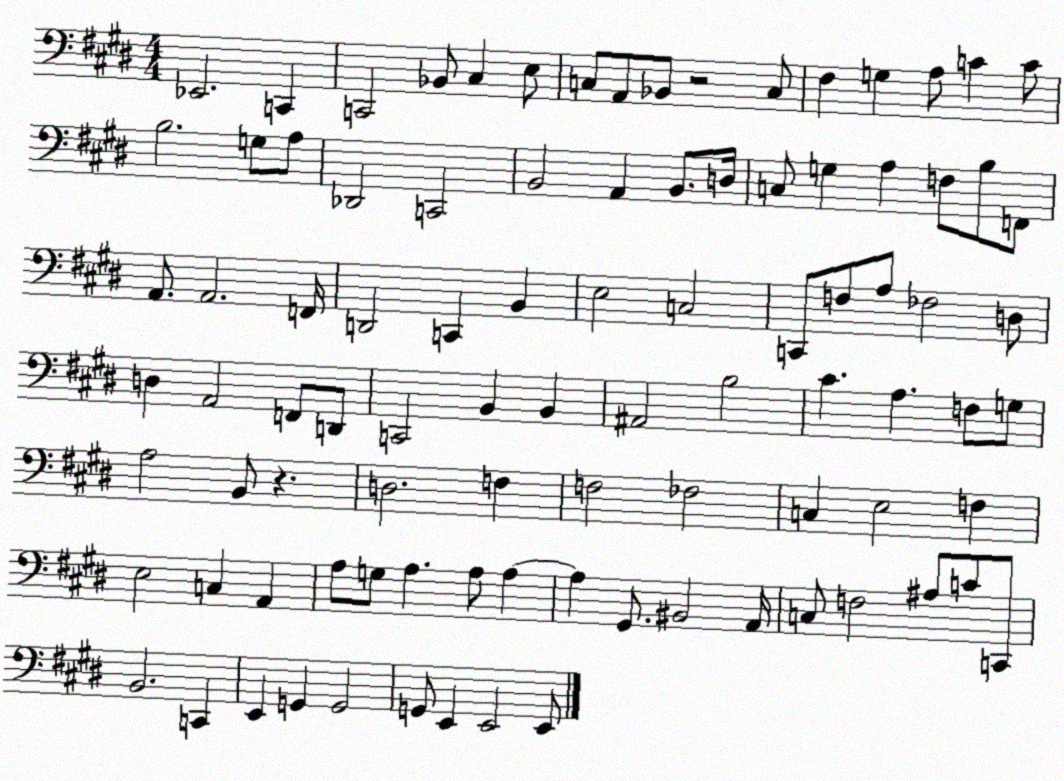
X:1
T:
M:4/4
L:1/8
K:E clef=bass
_E,,6 =C,,2 | =C,,4 _B,, ^C,2 E, | =C, A,, _B,, z4 =C, | F,2 =G,2 A, =C2 =C |
B,6 =G, A, | _D,,4 =C,,4 | B,,4 A,,2 B,,3/2 =D,/2 | =C, =G,2 A,2 =F, B, =F,, |
A,,3/2 A,,6 =F,,/2 | =D,,4 =C,,2 B,,2 | E,4 =C,4 | =C,, =F, A, _F,4 =D, |
=D,2 A,,4 =F,, =D,, | =C,,4 B,,2 B,,2 | ^A,,4 B,4 | C3 A,3 =F, =G, |
A,4 B,, z3 | =D,6 =F,2 | =F,4 _F,4 | =C,2 E,4 =F,2 |
E,4 =C,2 A,,2 | A, =G, A,3 A, A,2- | A,2 G,,3/2 ^B,,4 A,,/2 | =C, =F,4 ^A, =C =C,, |
B,,6 =C,,2 | E,,2 =G,,2 =G,,4 | =G,, E,,2 E,,4 E,, |]